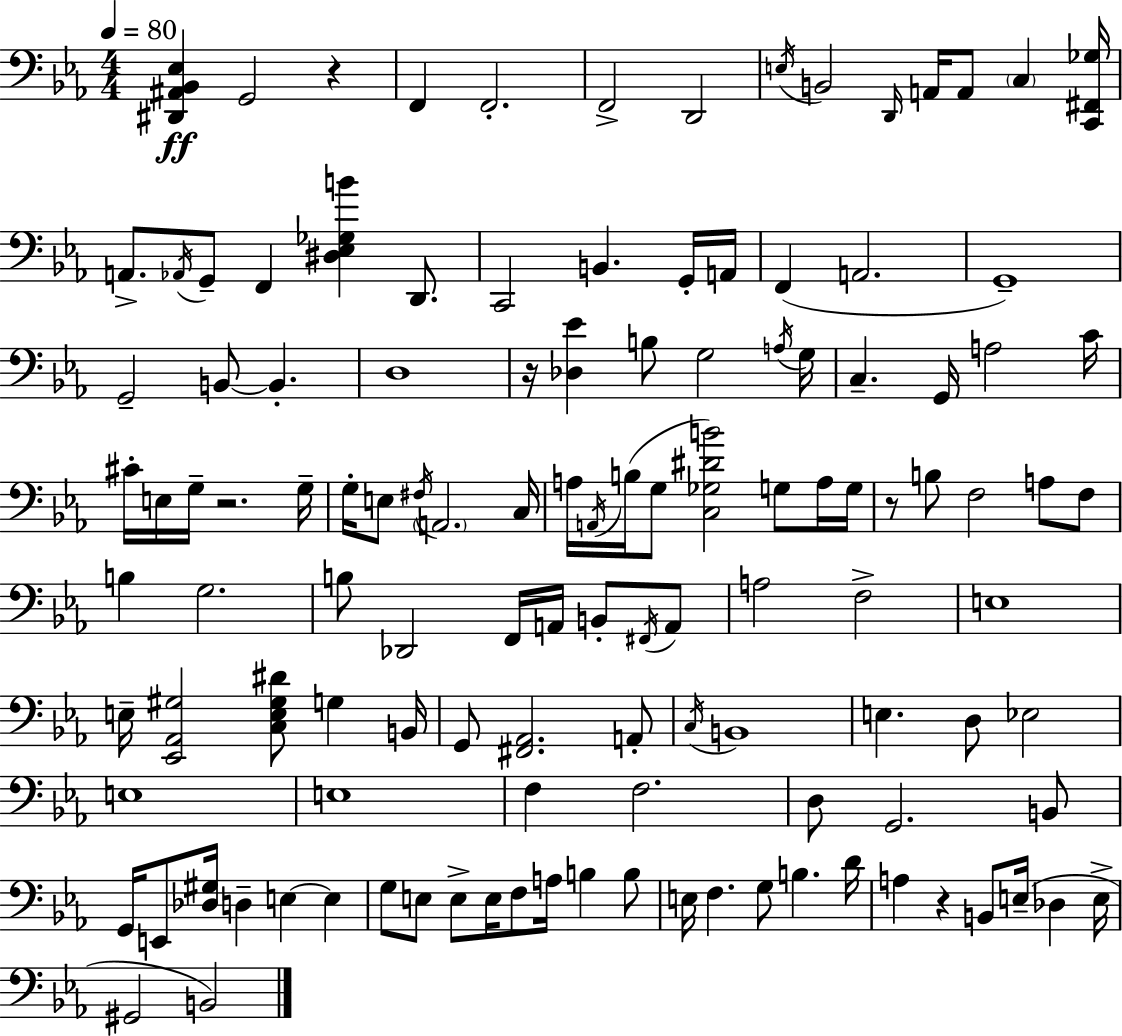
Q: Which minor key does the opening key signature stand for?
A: C minor